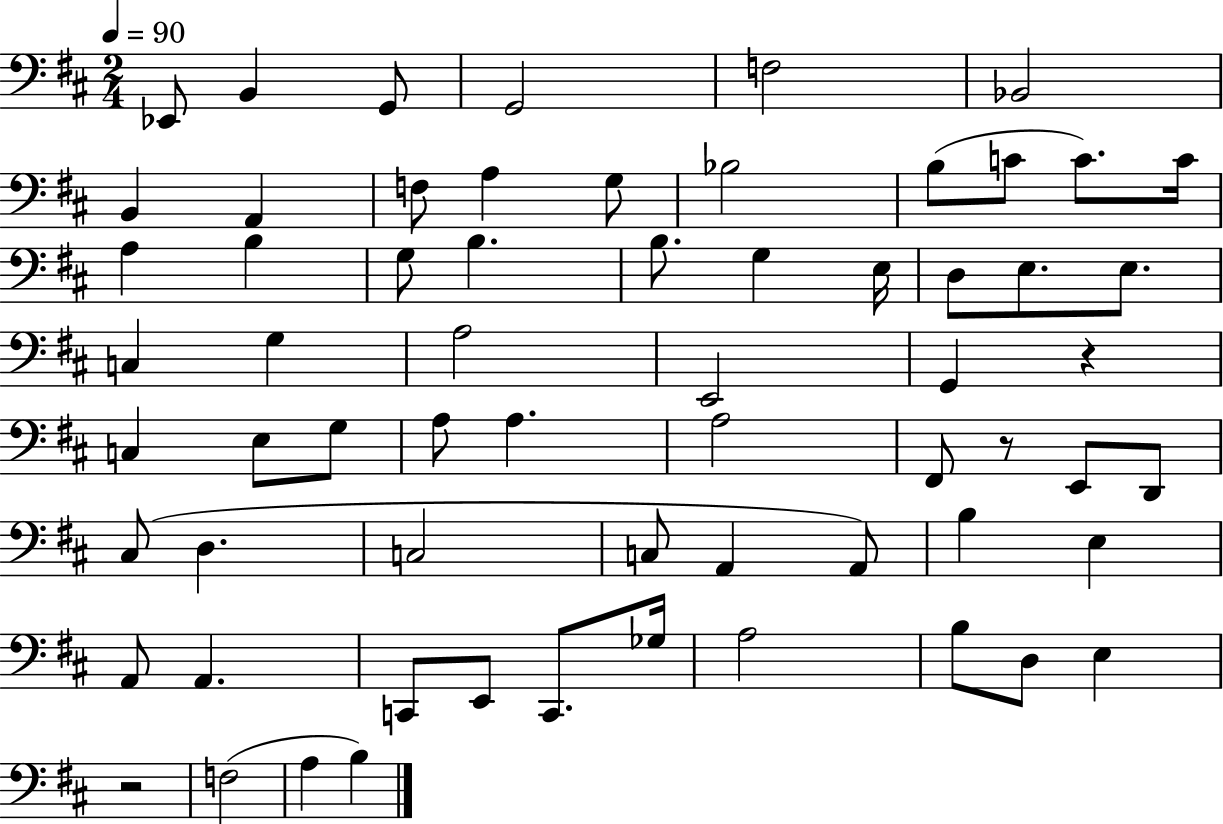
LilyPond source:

{
  \clef bass
  \numericTimeSignature
  \time 2/4
  \key d \major
  \tempo 4 = 90
  ees,8 b,4 g,8 | g,2 | f2 | bes,2 | \break b,4 a,4 | f8 a4 g8 | bes2 | b8( c'8 c'8.) c'16 | \break a4 b4 | g8 b4. | b8. g4 e16 | d8 e8. e8. | \break c4 g4 | a2 | e,2 | g,4 r4 | \break c4 e8 g8 | a8 a4. | a2 | fis,8 r8 e,8 d,8 | \break cis8( d4. | c2 | c8 a,4 a,8) | b4 e4 | \break a,8 a,4. | c,8 e,8 c,8. ges16 | a2 | b8 d8 e4 | \break r2 | f2( | a4 b4) | \bar "|."
}